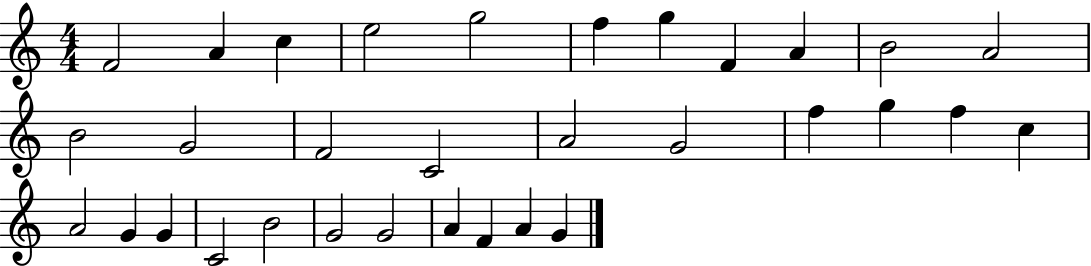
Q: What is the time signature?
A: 4/4